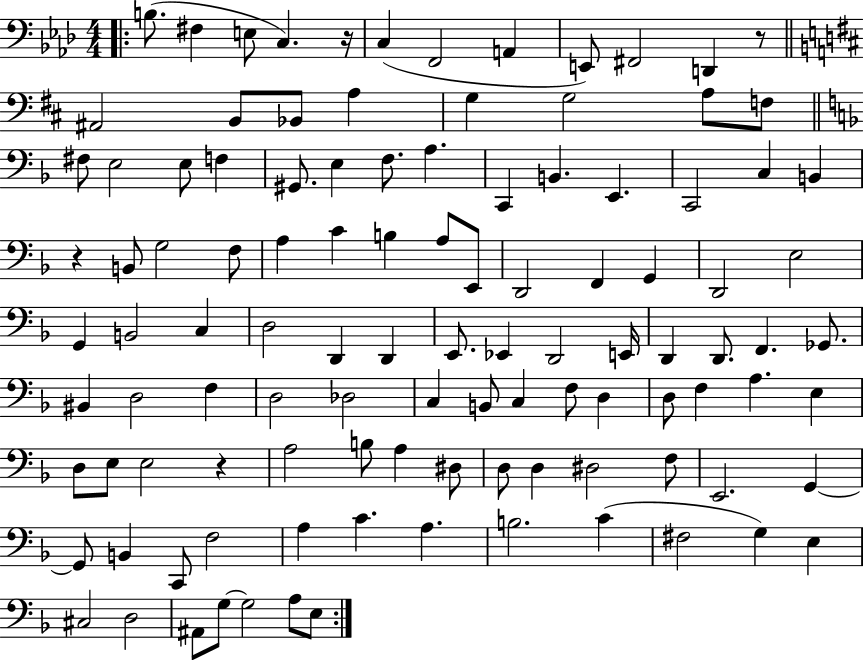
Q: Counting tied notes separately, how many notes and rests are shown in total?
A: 109